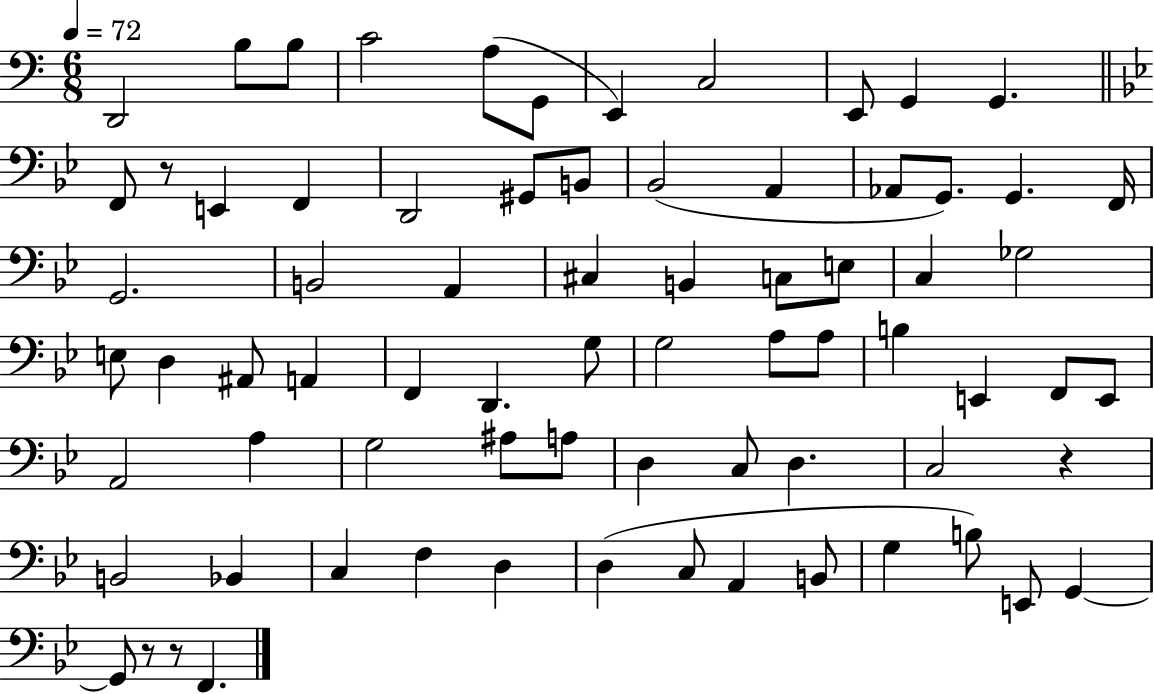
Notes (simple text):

D2/h B3/e B3/e C4/h A3/e G2/e E2/q C3/h E2/e G2/q G2/q. F2/e R/e E2/q F2/q D2/h G#2/e B2/e Bb2/h A2/q Ab2/e G2/e. G2/q. F2/s G2/h. B2/h A2/q C#3/q B2/q C3/e E3/e C3/q Gb3/h E3/e D3/q A#2/e A2/q F2/q D2/q. G3/e G3/h A3/e A3/e B3/q E2/q F2/e E2/e A2/h A3/q G3/h A#3/e A3/e D3/q C3/e D3/q. C3/h R/q B2/h Bb2/q C3/q F3/q D3/q D3/q C3/e A2/q B2/e G3/q B3/e E2/e G2/q G2/e R/e R/e F2/q.